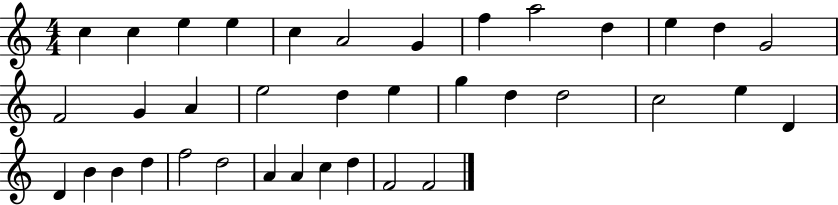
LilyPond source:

{
  \clef treble
  \numericTimeSignature
  \time 4/4
  \key c \major
  c''4 c''4 e''4 e''4 | c''4 a'2 g'4 | f''4 a''2 d''4 | e''4 d''4 g'2 | \break f'2 g'4 a'4 | e''2 d''4 e''4 | g''4 d''4 d''2 | c''2 e''4 d'4 | \break d'4 b'4 b'4 d''4 | f''2 d''2 | a'4 a'4 c''4 d''4 | f'2 f'2 | \break \bar "|."
}